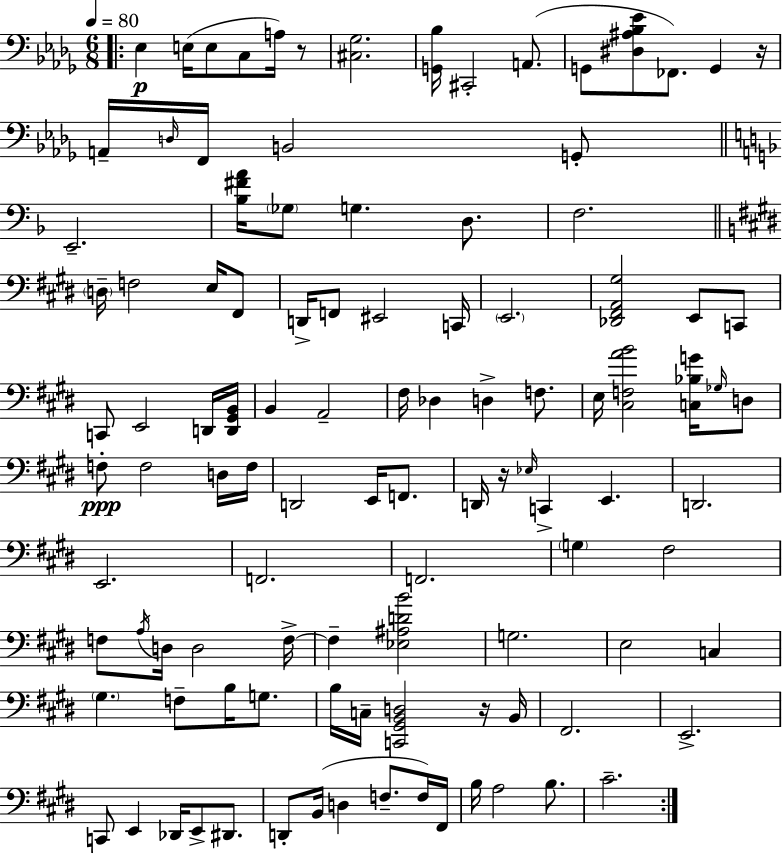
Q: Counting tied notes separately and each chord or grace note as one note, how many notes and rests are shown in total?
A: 107